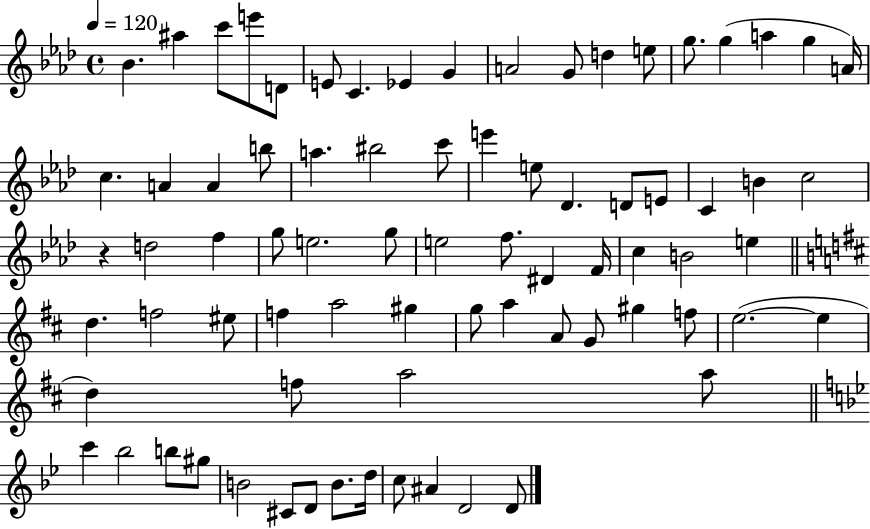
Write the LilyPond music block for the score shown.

{
  \clef treble
  \time 4/4
  \defaultTimeSignature
  \key aes \major
  \tempo 4 = 120
  bes'4. ais''4 c'''8 e'''8 d'8 | e'8 c'4. ees'4 g'4 | a'2 g'8 d''4 e''8 | g''8. g''4( a''4 g''4 a'16) | \break c''4. a'4 a'4 b''8 | a''4. bis''2 c'''8 | e'''4 e''8 des'4. d'8 e'8 | c'4 b'4 c''2 | \break r4 d''2 f''4 | g''8 e''2. g''8 | e''2 f''8. dis'4 f'16 | c''4 b'2 e''4 | \break \bar "||" \break \key b \minor d''4. f''2 eis''8 | f''4 a''2 gis''4 | g''8 a''4 a'8 g'8 gis''4 f''8 | e''2.~( e''4 | \break d''4) f''8 a''2 a''8 | \bar "||" \break \key bes \major c'''4 bes''2 b''8 gis''8 | b'2 cis'8 d'8 b'8. d''16 | c''8 ais'4 d'2 d'8 | \bar "|."
}